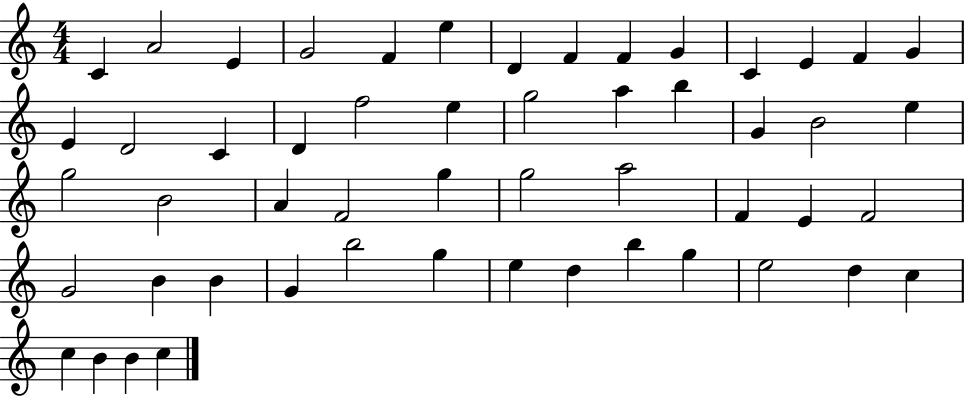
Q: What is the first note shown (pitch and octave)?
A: C4